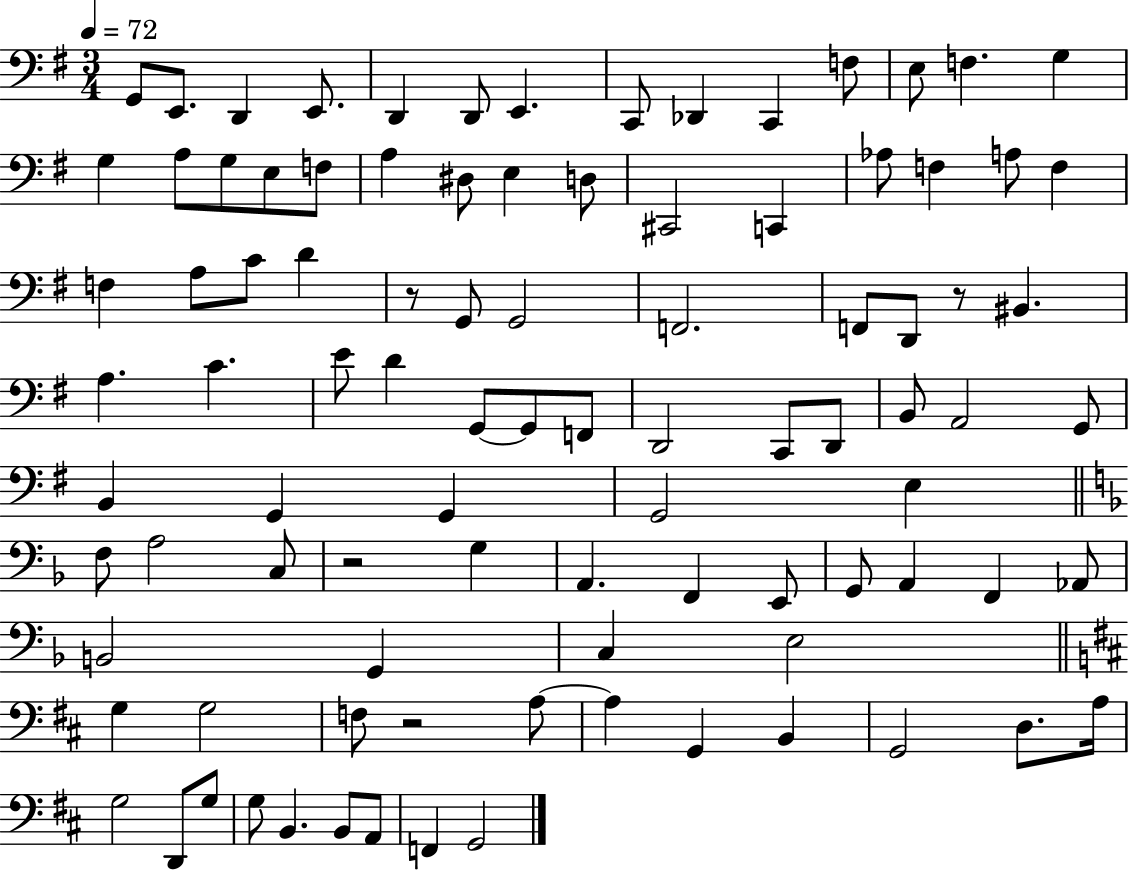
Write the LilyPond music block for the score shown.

{
  \clef bass
  \numericTimeSignature
  \time 3/4
  \key g \major
  \tempo 4 = 72
  g,8 e,8. d,4 e,8. | d,4 d,8 e,4. | c,8 des,4 c,4 f8 | e8 f4. g4 | \break g4 a8 g8 e8 f8 | a4 dis8 e4 d8 | cis,2 c,4 | aes8 f4 a8 f4 | \break f4 a8 c'8 d'4 | r8 g,8 g,2 | f,2. | f,8 d,8 r8 bis,4. | \break a4. c'4. | e'8 d'4 g,8~ g,8 f,8 | d,2 c,8 d,8 | b,8 a,2 g,8 | \break b,4 g,4 g,4 | g,2 e4 | \bar "||" \break \key f \major f8 a2 c8 | r2 g4 | a,4. f,4 e,8 | g,8 a,4 f,4 aes,8 | \break b,2 g,4 | c4 e2 | \bar "||" \break \key d \major g4 g2 | f8 r2 a8~ | a4 g,4 b,4 | g,2 d8. a16 | \break g2 d,8 g8 | g8 b,4. b,8 a,8 | f,4 g,2 | \bar "|."
}